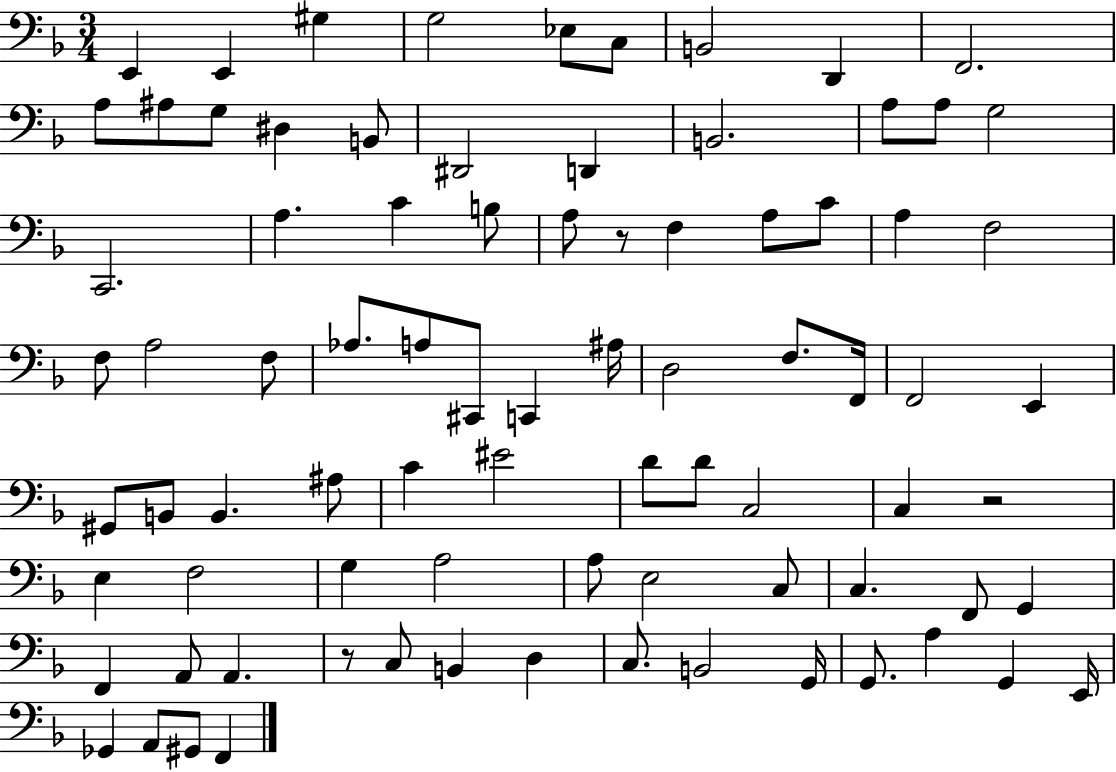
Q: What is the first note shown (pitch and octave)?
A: E2